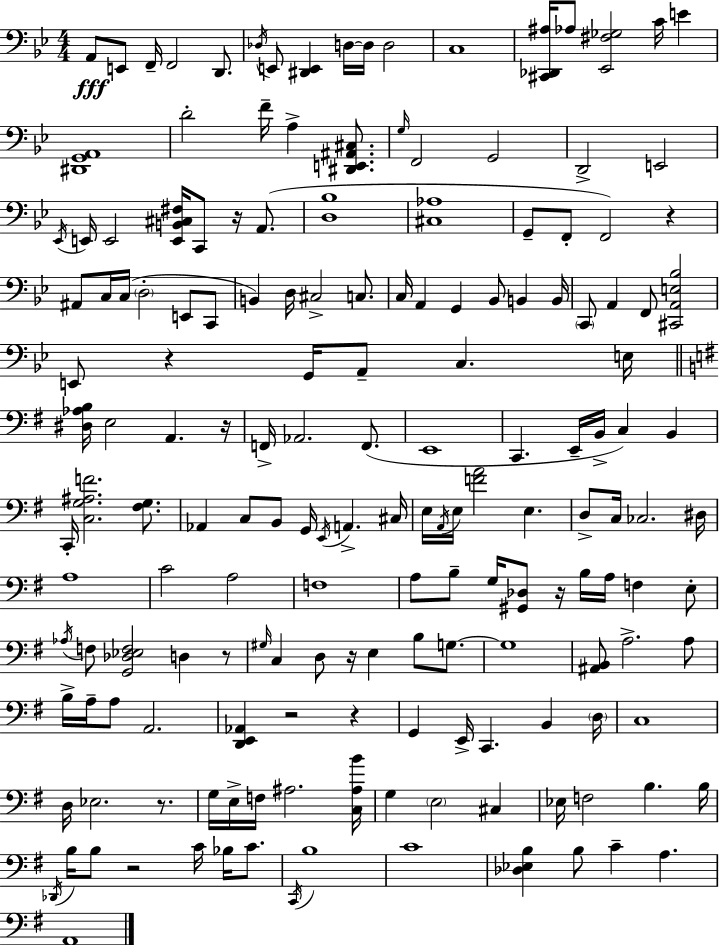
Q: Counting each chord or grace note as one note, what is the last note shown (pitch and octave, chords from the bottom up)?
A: A2